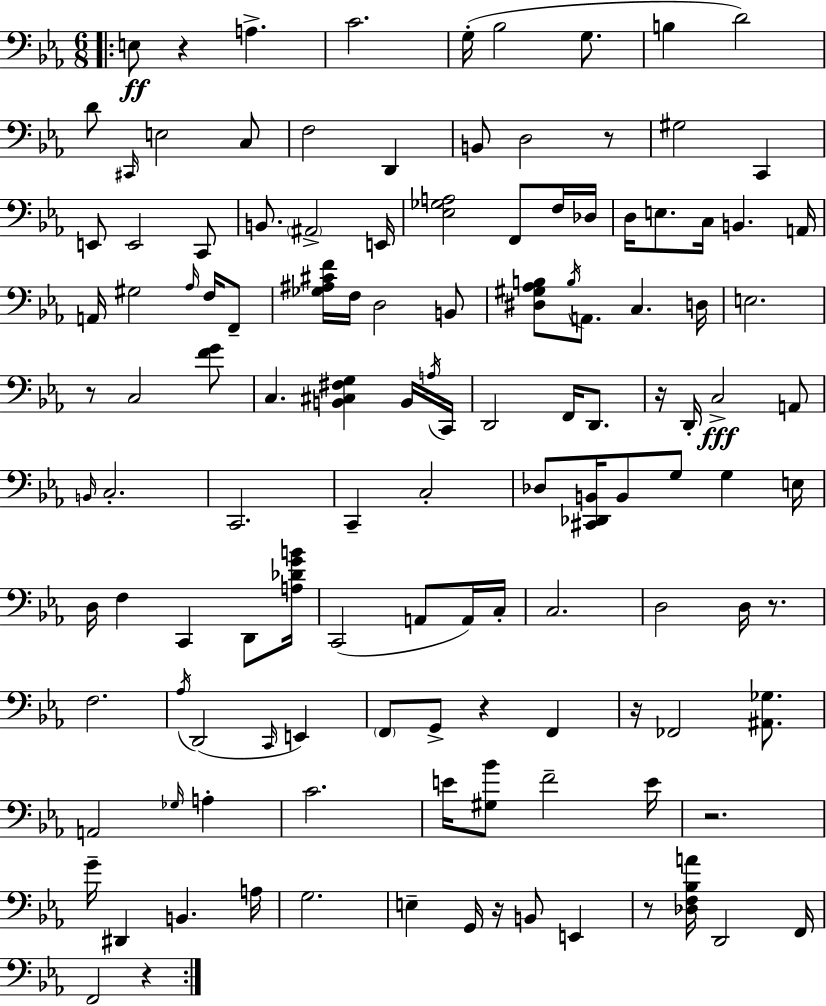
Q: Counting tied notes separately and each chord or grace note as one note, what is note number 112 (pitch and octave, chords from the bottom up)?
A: [Db3,F3,Bb3,A4]